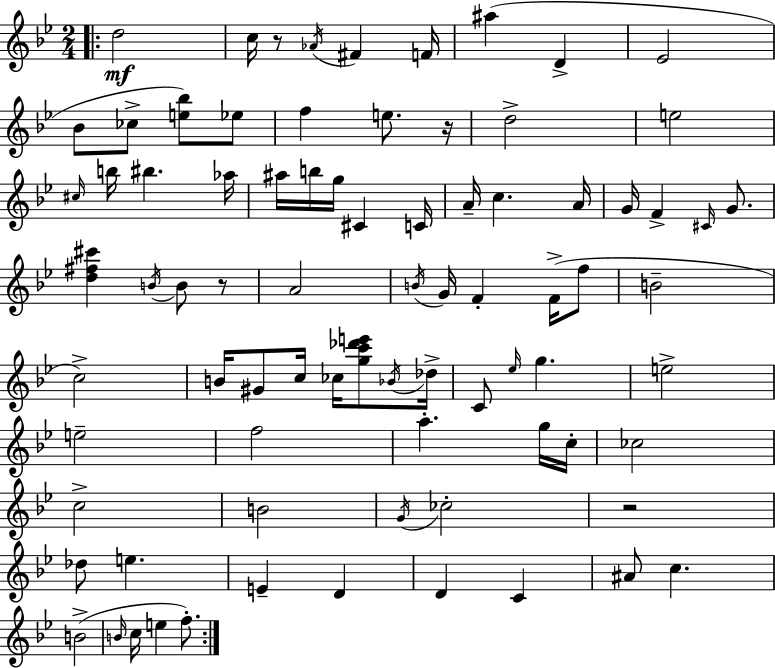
D5/h C5/s R/e {Ab4/s} F#4/q F4/s A#5/q D4/q Eb4/h Bb4/e Cb5/e [E5,Bb5]/e Eb5/e F5/q E5/e. R/s D5/h E5/h {C#5/s} B5/s B#5/q. Ab5/s A#5/s B5/s G5/s C#4/q C4/s A4/s C5/q. A4/s G4/s F4/q {C#4/s} G4/e. [D5,F#5,C#6]/q {B4/s} B4/e R/e A4/h {B4/s} G4/s F4/q F4/s F5/e B4/h C5/h B4/s G#4/e C5/s Cb5/s [G5,C6,Db6,E6]/e {Bb4/s} Db5/s C4/e {Eb5/s} G5/q. E5/h E5/h F5/h A5/q. G5/s C5/s Cb5/h C5/h B4/h {G4/s} Cb5/h R/h Db5/e E5/q. E4/q D4/q D4/q C4/q A#4/e C5/q. B4/h {B4/s} C5/s E5/q F5/e.